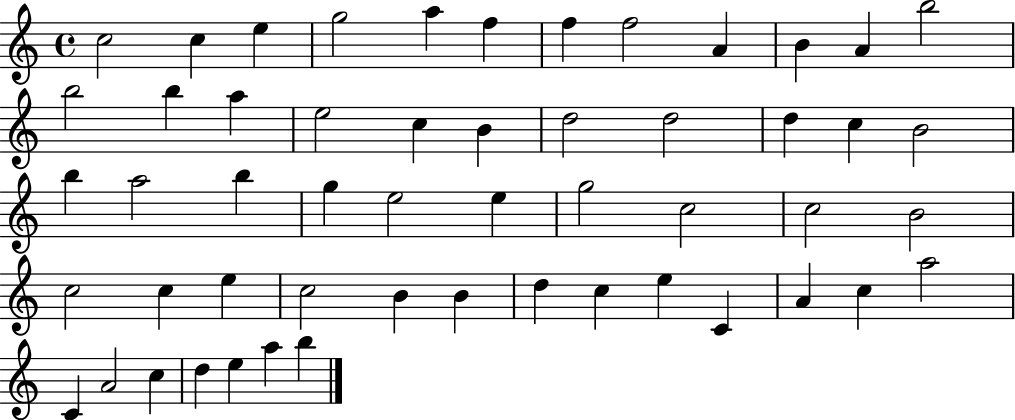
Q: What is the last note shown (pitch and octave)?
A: B5